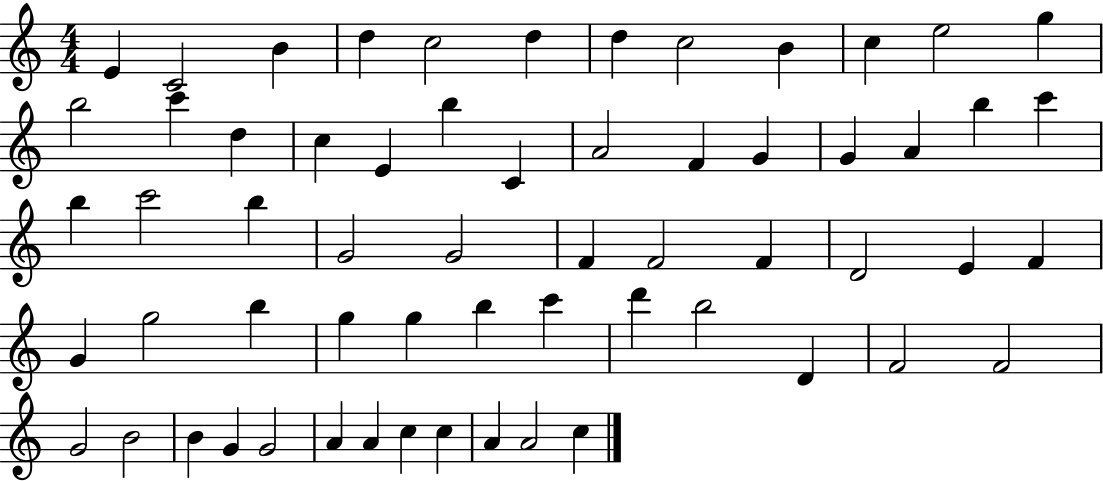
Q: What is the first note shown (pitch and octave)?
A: E4